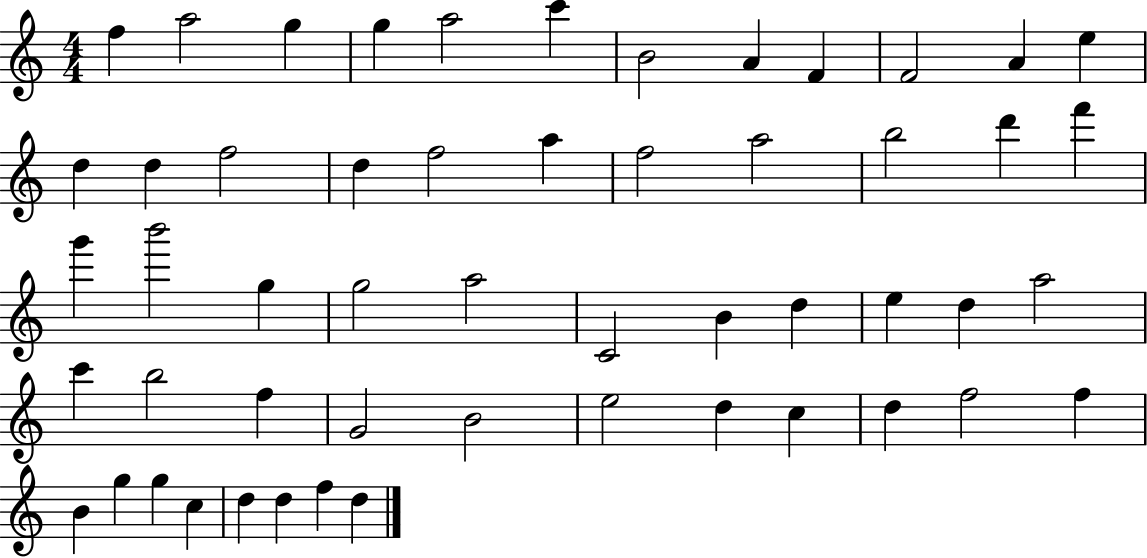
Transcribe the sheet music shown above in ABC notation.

X:1
T:
M:4/4
L:1/8
K:C
f2 a4 g2 | g2 a4 c'2 | B4 A2 F2 | F4 A2 e2 |
d2 d2 f4 | d2 f4 a2 | f4 a4 | b4 d'2 f'2 |
g'2 b'4 g2 | g4 a4 | C4 B2 d2 | e2 d2 a4 |
c'2 b4 f2 | G4 B4 | e4 d2 c2 | d2 f4 f2 |
B2 g2 g2 c2 | d2 d2 f2 d2 |]